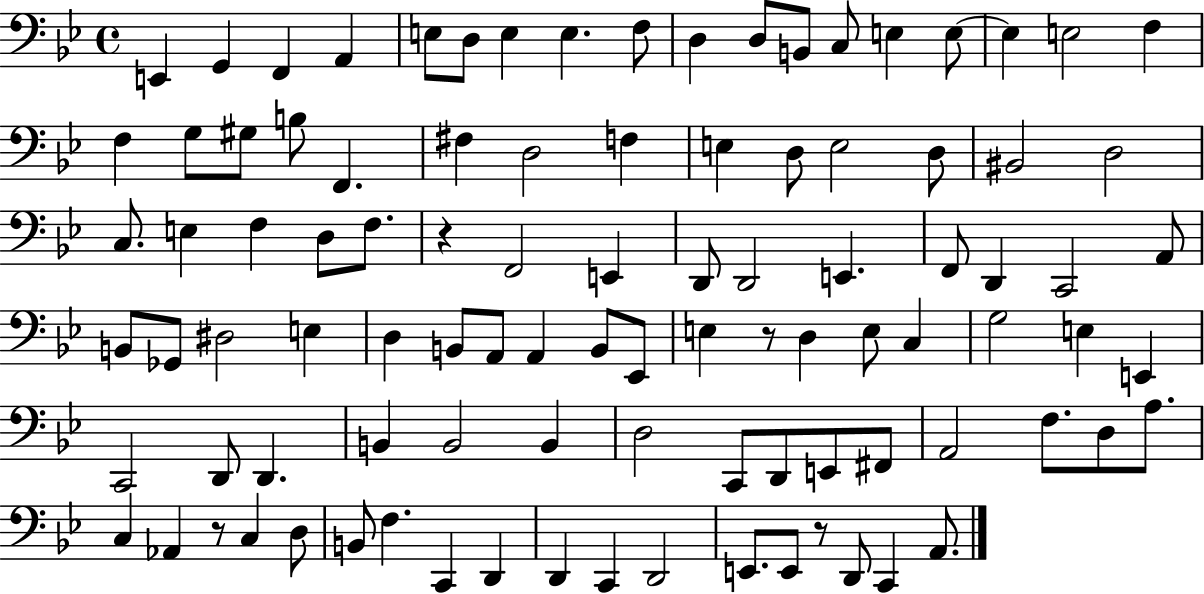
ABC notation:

X:1
T:
M:C
L:1/8
K:Bb clef=bass
=E,,2 G,,2 F,,2 A,,2 | =E, D, =E,2 =E,3 F, | D,2 D, =B,, C, =E,2 =E,- | =E,2 =E,4 F,2 |
F,2 G, ^G, =B, F,,3 | ^F,2 D,4 =F,2 | =E,2 D, =E,4 D, | ^B,,4 D,4 |
C,3/2 =E,2 F,2 D, F,3/2 | z2 F,,4 =E,,2 | D,, D,,4 =E,,3 | F,, D,,2 C,,4 A,, |
=B,, _G,, ^D,4 =E,2 | D,2 =B,, A,, A,,2 =B,, E,, | =E,2 z D,2 =E, C,2 | G,4 =E,2 =E,,2 |
C,,4 D,, D,,3 | =B,,2 =B,,4 =B,,2 | D,4 C,, D,, =E,, ^F,, | A,,4 F,3/2 D, A,3/2 |
C,2 _A,,2 z C,2 D, | =B,, F,3 C,,2 D,,2 | D,,2 C,,2 D,,4 | =E,,3/2 =E,, z D,, C,,2 A,,3/2 |]